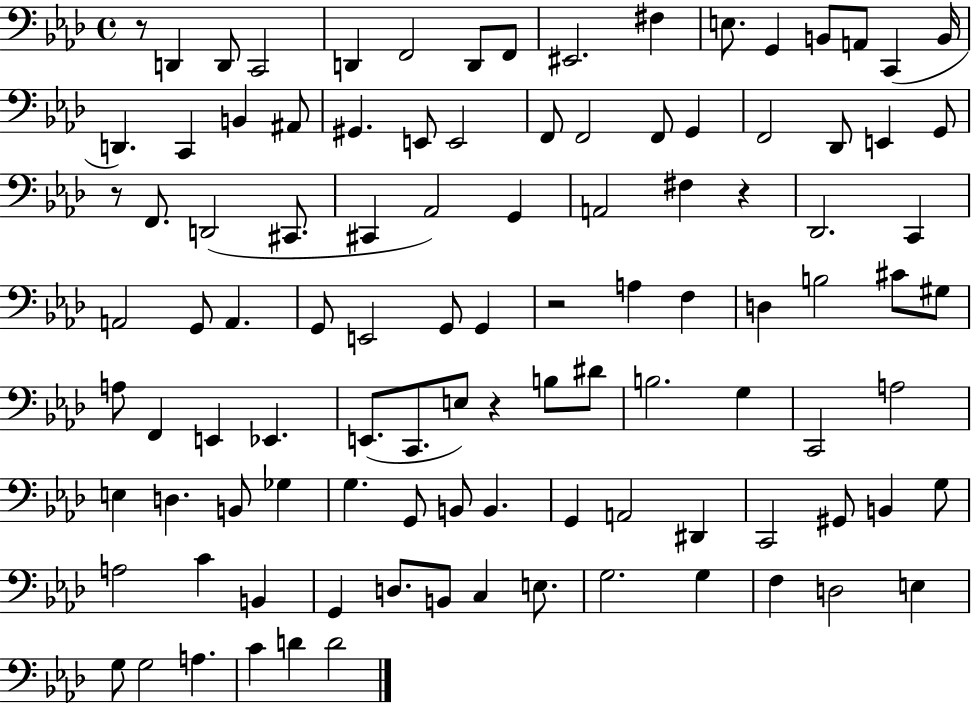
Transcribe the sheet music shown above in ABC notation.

X:1
T:
M:C
L:1/8
K:Ab clef=bass
z =D,,2 =D,, C,,4 | =D,,2 F,,4 =D,, F,, | ^E,,6 ^F,2 | =E,3/2 G,,2 =B,, =A,, (C,,2 =B,,/2 |
=D,,3) C,,2 =B,,2 ^A,, | ^G,,3 =E,, =E,,4 | F,, F,,4 F,, G,,2 | F,,4 D,, =E,,2 G,, |
z F,,3/2 (=D,,4 ^C,,3/2 | ^C,,2 A,,4) G,,2 | =A,,4 ^F,2 z2 | D,,6 C,,2 |
=A,,4 G,, =A,,3 | G,, =E,,4 G,, G,,2 | z4 =A,2 F,2 | =D,2 =B,4 ^C ^G, |
=A, F,,2 =E,,2 _E,,3 | (=E,,3/2 C,,3/2 =E,) z2 =B, ^D | =B,6 G,2 | C,,4 =A,4 |
=E,2 =D,3 =B,, _G,2 | G,3 G,, =B,, =B,,3 | G,,2 =A,,4 ^D,,2 | C,,4 ^G,, =B,,2 =G, |
=A,4 C2 =B,,2 | G,,2 =D,3/2 =B,, C,2 =E,3/2 | G,6 G,2 | F,2 =D,4 =E,2 |
G, G,4 =A,3 | C2 =D2 =D4 |]